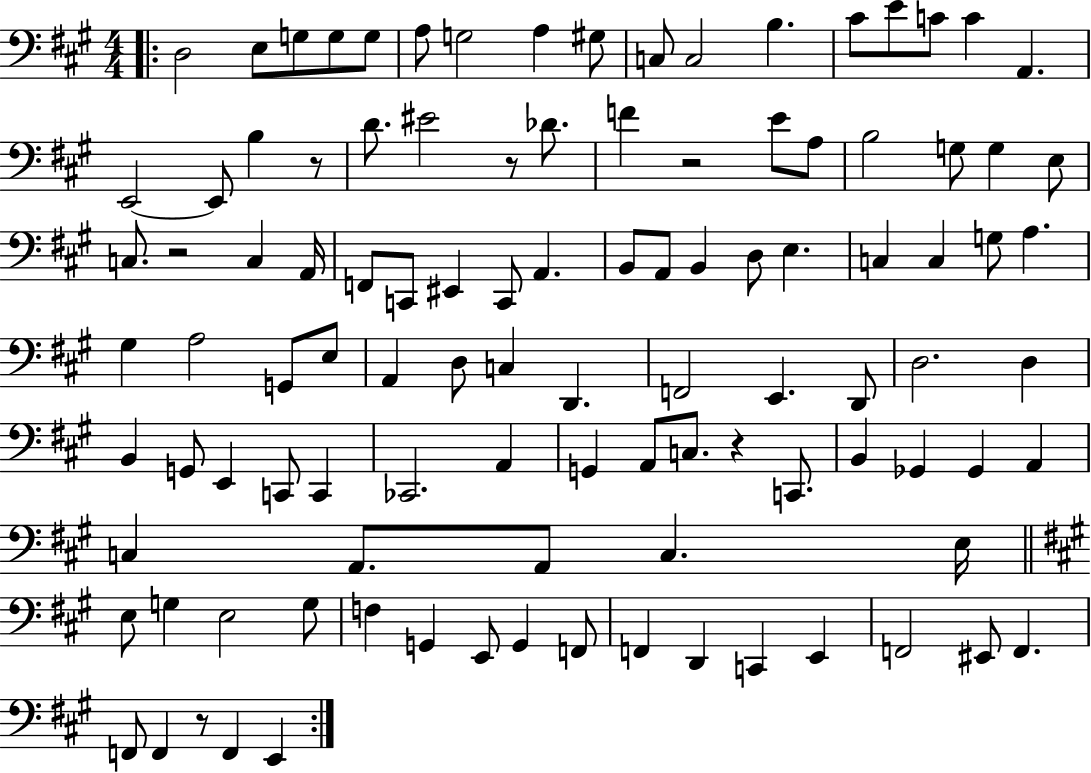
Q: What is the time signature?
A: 4/4